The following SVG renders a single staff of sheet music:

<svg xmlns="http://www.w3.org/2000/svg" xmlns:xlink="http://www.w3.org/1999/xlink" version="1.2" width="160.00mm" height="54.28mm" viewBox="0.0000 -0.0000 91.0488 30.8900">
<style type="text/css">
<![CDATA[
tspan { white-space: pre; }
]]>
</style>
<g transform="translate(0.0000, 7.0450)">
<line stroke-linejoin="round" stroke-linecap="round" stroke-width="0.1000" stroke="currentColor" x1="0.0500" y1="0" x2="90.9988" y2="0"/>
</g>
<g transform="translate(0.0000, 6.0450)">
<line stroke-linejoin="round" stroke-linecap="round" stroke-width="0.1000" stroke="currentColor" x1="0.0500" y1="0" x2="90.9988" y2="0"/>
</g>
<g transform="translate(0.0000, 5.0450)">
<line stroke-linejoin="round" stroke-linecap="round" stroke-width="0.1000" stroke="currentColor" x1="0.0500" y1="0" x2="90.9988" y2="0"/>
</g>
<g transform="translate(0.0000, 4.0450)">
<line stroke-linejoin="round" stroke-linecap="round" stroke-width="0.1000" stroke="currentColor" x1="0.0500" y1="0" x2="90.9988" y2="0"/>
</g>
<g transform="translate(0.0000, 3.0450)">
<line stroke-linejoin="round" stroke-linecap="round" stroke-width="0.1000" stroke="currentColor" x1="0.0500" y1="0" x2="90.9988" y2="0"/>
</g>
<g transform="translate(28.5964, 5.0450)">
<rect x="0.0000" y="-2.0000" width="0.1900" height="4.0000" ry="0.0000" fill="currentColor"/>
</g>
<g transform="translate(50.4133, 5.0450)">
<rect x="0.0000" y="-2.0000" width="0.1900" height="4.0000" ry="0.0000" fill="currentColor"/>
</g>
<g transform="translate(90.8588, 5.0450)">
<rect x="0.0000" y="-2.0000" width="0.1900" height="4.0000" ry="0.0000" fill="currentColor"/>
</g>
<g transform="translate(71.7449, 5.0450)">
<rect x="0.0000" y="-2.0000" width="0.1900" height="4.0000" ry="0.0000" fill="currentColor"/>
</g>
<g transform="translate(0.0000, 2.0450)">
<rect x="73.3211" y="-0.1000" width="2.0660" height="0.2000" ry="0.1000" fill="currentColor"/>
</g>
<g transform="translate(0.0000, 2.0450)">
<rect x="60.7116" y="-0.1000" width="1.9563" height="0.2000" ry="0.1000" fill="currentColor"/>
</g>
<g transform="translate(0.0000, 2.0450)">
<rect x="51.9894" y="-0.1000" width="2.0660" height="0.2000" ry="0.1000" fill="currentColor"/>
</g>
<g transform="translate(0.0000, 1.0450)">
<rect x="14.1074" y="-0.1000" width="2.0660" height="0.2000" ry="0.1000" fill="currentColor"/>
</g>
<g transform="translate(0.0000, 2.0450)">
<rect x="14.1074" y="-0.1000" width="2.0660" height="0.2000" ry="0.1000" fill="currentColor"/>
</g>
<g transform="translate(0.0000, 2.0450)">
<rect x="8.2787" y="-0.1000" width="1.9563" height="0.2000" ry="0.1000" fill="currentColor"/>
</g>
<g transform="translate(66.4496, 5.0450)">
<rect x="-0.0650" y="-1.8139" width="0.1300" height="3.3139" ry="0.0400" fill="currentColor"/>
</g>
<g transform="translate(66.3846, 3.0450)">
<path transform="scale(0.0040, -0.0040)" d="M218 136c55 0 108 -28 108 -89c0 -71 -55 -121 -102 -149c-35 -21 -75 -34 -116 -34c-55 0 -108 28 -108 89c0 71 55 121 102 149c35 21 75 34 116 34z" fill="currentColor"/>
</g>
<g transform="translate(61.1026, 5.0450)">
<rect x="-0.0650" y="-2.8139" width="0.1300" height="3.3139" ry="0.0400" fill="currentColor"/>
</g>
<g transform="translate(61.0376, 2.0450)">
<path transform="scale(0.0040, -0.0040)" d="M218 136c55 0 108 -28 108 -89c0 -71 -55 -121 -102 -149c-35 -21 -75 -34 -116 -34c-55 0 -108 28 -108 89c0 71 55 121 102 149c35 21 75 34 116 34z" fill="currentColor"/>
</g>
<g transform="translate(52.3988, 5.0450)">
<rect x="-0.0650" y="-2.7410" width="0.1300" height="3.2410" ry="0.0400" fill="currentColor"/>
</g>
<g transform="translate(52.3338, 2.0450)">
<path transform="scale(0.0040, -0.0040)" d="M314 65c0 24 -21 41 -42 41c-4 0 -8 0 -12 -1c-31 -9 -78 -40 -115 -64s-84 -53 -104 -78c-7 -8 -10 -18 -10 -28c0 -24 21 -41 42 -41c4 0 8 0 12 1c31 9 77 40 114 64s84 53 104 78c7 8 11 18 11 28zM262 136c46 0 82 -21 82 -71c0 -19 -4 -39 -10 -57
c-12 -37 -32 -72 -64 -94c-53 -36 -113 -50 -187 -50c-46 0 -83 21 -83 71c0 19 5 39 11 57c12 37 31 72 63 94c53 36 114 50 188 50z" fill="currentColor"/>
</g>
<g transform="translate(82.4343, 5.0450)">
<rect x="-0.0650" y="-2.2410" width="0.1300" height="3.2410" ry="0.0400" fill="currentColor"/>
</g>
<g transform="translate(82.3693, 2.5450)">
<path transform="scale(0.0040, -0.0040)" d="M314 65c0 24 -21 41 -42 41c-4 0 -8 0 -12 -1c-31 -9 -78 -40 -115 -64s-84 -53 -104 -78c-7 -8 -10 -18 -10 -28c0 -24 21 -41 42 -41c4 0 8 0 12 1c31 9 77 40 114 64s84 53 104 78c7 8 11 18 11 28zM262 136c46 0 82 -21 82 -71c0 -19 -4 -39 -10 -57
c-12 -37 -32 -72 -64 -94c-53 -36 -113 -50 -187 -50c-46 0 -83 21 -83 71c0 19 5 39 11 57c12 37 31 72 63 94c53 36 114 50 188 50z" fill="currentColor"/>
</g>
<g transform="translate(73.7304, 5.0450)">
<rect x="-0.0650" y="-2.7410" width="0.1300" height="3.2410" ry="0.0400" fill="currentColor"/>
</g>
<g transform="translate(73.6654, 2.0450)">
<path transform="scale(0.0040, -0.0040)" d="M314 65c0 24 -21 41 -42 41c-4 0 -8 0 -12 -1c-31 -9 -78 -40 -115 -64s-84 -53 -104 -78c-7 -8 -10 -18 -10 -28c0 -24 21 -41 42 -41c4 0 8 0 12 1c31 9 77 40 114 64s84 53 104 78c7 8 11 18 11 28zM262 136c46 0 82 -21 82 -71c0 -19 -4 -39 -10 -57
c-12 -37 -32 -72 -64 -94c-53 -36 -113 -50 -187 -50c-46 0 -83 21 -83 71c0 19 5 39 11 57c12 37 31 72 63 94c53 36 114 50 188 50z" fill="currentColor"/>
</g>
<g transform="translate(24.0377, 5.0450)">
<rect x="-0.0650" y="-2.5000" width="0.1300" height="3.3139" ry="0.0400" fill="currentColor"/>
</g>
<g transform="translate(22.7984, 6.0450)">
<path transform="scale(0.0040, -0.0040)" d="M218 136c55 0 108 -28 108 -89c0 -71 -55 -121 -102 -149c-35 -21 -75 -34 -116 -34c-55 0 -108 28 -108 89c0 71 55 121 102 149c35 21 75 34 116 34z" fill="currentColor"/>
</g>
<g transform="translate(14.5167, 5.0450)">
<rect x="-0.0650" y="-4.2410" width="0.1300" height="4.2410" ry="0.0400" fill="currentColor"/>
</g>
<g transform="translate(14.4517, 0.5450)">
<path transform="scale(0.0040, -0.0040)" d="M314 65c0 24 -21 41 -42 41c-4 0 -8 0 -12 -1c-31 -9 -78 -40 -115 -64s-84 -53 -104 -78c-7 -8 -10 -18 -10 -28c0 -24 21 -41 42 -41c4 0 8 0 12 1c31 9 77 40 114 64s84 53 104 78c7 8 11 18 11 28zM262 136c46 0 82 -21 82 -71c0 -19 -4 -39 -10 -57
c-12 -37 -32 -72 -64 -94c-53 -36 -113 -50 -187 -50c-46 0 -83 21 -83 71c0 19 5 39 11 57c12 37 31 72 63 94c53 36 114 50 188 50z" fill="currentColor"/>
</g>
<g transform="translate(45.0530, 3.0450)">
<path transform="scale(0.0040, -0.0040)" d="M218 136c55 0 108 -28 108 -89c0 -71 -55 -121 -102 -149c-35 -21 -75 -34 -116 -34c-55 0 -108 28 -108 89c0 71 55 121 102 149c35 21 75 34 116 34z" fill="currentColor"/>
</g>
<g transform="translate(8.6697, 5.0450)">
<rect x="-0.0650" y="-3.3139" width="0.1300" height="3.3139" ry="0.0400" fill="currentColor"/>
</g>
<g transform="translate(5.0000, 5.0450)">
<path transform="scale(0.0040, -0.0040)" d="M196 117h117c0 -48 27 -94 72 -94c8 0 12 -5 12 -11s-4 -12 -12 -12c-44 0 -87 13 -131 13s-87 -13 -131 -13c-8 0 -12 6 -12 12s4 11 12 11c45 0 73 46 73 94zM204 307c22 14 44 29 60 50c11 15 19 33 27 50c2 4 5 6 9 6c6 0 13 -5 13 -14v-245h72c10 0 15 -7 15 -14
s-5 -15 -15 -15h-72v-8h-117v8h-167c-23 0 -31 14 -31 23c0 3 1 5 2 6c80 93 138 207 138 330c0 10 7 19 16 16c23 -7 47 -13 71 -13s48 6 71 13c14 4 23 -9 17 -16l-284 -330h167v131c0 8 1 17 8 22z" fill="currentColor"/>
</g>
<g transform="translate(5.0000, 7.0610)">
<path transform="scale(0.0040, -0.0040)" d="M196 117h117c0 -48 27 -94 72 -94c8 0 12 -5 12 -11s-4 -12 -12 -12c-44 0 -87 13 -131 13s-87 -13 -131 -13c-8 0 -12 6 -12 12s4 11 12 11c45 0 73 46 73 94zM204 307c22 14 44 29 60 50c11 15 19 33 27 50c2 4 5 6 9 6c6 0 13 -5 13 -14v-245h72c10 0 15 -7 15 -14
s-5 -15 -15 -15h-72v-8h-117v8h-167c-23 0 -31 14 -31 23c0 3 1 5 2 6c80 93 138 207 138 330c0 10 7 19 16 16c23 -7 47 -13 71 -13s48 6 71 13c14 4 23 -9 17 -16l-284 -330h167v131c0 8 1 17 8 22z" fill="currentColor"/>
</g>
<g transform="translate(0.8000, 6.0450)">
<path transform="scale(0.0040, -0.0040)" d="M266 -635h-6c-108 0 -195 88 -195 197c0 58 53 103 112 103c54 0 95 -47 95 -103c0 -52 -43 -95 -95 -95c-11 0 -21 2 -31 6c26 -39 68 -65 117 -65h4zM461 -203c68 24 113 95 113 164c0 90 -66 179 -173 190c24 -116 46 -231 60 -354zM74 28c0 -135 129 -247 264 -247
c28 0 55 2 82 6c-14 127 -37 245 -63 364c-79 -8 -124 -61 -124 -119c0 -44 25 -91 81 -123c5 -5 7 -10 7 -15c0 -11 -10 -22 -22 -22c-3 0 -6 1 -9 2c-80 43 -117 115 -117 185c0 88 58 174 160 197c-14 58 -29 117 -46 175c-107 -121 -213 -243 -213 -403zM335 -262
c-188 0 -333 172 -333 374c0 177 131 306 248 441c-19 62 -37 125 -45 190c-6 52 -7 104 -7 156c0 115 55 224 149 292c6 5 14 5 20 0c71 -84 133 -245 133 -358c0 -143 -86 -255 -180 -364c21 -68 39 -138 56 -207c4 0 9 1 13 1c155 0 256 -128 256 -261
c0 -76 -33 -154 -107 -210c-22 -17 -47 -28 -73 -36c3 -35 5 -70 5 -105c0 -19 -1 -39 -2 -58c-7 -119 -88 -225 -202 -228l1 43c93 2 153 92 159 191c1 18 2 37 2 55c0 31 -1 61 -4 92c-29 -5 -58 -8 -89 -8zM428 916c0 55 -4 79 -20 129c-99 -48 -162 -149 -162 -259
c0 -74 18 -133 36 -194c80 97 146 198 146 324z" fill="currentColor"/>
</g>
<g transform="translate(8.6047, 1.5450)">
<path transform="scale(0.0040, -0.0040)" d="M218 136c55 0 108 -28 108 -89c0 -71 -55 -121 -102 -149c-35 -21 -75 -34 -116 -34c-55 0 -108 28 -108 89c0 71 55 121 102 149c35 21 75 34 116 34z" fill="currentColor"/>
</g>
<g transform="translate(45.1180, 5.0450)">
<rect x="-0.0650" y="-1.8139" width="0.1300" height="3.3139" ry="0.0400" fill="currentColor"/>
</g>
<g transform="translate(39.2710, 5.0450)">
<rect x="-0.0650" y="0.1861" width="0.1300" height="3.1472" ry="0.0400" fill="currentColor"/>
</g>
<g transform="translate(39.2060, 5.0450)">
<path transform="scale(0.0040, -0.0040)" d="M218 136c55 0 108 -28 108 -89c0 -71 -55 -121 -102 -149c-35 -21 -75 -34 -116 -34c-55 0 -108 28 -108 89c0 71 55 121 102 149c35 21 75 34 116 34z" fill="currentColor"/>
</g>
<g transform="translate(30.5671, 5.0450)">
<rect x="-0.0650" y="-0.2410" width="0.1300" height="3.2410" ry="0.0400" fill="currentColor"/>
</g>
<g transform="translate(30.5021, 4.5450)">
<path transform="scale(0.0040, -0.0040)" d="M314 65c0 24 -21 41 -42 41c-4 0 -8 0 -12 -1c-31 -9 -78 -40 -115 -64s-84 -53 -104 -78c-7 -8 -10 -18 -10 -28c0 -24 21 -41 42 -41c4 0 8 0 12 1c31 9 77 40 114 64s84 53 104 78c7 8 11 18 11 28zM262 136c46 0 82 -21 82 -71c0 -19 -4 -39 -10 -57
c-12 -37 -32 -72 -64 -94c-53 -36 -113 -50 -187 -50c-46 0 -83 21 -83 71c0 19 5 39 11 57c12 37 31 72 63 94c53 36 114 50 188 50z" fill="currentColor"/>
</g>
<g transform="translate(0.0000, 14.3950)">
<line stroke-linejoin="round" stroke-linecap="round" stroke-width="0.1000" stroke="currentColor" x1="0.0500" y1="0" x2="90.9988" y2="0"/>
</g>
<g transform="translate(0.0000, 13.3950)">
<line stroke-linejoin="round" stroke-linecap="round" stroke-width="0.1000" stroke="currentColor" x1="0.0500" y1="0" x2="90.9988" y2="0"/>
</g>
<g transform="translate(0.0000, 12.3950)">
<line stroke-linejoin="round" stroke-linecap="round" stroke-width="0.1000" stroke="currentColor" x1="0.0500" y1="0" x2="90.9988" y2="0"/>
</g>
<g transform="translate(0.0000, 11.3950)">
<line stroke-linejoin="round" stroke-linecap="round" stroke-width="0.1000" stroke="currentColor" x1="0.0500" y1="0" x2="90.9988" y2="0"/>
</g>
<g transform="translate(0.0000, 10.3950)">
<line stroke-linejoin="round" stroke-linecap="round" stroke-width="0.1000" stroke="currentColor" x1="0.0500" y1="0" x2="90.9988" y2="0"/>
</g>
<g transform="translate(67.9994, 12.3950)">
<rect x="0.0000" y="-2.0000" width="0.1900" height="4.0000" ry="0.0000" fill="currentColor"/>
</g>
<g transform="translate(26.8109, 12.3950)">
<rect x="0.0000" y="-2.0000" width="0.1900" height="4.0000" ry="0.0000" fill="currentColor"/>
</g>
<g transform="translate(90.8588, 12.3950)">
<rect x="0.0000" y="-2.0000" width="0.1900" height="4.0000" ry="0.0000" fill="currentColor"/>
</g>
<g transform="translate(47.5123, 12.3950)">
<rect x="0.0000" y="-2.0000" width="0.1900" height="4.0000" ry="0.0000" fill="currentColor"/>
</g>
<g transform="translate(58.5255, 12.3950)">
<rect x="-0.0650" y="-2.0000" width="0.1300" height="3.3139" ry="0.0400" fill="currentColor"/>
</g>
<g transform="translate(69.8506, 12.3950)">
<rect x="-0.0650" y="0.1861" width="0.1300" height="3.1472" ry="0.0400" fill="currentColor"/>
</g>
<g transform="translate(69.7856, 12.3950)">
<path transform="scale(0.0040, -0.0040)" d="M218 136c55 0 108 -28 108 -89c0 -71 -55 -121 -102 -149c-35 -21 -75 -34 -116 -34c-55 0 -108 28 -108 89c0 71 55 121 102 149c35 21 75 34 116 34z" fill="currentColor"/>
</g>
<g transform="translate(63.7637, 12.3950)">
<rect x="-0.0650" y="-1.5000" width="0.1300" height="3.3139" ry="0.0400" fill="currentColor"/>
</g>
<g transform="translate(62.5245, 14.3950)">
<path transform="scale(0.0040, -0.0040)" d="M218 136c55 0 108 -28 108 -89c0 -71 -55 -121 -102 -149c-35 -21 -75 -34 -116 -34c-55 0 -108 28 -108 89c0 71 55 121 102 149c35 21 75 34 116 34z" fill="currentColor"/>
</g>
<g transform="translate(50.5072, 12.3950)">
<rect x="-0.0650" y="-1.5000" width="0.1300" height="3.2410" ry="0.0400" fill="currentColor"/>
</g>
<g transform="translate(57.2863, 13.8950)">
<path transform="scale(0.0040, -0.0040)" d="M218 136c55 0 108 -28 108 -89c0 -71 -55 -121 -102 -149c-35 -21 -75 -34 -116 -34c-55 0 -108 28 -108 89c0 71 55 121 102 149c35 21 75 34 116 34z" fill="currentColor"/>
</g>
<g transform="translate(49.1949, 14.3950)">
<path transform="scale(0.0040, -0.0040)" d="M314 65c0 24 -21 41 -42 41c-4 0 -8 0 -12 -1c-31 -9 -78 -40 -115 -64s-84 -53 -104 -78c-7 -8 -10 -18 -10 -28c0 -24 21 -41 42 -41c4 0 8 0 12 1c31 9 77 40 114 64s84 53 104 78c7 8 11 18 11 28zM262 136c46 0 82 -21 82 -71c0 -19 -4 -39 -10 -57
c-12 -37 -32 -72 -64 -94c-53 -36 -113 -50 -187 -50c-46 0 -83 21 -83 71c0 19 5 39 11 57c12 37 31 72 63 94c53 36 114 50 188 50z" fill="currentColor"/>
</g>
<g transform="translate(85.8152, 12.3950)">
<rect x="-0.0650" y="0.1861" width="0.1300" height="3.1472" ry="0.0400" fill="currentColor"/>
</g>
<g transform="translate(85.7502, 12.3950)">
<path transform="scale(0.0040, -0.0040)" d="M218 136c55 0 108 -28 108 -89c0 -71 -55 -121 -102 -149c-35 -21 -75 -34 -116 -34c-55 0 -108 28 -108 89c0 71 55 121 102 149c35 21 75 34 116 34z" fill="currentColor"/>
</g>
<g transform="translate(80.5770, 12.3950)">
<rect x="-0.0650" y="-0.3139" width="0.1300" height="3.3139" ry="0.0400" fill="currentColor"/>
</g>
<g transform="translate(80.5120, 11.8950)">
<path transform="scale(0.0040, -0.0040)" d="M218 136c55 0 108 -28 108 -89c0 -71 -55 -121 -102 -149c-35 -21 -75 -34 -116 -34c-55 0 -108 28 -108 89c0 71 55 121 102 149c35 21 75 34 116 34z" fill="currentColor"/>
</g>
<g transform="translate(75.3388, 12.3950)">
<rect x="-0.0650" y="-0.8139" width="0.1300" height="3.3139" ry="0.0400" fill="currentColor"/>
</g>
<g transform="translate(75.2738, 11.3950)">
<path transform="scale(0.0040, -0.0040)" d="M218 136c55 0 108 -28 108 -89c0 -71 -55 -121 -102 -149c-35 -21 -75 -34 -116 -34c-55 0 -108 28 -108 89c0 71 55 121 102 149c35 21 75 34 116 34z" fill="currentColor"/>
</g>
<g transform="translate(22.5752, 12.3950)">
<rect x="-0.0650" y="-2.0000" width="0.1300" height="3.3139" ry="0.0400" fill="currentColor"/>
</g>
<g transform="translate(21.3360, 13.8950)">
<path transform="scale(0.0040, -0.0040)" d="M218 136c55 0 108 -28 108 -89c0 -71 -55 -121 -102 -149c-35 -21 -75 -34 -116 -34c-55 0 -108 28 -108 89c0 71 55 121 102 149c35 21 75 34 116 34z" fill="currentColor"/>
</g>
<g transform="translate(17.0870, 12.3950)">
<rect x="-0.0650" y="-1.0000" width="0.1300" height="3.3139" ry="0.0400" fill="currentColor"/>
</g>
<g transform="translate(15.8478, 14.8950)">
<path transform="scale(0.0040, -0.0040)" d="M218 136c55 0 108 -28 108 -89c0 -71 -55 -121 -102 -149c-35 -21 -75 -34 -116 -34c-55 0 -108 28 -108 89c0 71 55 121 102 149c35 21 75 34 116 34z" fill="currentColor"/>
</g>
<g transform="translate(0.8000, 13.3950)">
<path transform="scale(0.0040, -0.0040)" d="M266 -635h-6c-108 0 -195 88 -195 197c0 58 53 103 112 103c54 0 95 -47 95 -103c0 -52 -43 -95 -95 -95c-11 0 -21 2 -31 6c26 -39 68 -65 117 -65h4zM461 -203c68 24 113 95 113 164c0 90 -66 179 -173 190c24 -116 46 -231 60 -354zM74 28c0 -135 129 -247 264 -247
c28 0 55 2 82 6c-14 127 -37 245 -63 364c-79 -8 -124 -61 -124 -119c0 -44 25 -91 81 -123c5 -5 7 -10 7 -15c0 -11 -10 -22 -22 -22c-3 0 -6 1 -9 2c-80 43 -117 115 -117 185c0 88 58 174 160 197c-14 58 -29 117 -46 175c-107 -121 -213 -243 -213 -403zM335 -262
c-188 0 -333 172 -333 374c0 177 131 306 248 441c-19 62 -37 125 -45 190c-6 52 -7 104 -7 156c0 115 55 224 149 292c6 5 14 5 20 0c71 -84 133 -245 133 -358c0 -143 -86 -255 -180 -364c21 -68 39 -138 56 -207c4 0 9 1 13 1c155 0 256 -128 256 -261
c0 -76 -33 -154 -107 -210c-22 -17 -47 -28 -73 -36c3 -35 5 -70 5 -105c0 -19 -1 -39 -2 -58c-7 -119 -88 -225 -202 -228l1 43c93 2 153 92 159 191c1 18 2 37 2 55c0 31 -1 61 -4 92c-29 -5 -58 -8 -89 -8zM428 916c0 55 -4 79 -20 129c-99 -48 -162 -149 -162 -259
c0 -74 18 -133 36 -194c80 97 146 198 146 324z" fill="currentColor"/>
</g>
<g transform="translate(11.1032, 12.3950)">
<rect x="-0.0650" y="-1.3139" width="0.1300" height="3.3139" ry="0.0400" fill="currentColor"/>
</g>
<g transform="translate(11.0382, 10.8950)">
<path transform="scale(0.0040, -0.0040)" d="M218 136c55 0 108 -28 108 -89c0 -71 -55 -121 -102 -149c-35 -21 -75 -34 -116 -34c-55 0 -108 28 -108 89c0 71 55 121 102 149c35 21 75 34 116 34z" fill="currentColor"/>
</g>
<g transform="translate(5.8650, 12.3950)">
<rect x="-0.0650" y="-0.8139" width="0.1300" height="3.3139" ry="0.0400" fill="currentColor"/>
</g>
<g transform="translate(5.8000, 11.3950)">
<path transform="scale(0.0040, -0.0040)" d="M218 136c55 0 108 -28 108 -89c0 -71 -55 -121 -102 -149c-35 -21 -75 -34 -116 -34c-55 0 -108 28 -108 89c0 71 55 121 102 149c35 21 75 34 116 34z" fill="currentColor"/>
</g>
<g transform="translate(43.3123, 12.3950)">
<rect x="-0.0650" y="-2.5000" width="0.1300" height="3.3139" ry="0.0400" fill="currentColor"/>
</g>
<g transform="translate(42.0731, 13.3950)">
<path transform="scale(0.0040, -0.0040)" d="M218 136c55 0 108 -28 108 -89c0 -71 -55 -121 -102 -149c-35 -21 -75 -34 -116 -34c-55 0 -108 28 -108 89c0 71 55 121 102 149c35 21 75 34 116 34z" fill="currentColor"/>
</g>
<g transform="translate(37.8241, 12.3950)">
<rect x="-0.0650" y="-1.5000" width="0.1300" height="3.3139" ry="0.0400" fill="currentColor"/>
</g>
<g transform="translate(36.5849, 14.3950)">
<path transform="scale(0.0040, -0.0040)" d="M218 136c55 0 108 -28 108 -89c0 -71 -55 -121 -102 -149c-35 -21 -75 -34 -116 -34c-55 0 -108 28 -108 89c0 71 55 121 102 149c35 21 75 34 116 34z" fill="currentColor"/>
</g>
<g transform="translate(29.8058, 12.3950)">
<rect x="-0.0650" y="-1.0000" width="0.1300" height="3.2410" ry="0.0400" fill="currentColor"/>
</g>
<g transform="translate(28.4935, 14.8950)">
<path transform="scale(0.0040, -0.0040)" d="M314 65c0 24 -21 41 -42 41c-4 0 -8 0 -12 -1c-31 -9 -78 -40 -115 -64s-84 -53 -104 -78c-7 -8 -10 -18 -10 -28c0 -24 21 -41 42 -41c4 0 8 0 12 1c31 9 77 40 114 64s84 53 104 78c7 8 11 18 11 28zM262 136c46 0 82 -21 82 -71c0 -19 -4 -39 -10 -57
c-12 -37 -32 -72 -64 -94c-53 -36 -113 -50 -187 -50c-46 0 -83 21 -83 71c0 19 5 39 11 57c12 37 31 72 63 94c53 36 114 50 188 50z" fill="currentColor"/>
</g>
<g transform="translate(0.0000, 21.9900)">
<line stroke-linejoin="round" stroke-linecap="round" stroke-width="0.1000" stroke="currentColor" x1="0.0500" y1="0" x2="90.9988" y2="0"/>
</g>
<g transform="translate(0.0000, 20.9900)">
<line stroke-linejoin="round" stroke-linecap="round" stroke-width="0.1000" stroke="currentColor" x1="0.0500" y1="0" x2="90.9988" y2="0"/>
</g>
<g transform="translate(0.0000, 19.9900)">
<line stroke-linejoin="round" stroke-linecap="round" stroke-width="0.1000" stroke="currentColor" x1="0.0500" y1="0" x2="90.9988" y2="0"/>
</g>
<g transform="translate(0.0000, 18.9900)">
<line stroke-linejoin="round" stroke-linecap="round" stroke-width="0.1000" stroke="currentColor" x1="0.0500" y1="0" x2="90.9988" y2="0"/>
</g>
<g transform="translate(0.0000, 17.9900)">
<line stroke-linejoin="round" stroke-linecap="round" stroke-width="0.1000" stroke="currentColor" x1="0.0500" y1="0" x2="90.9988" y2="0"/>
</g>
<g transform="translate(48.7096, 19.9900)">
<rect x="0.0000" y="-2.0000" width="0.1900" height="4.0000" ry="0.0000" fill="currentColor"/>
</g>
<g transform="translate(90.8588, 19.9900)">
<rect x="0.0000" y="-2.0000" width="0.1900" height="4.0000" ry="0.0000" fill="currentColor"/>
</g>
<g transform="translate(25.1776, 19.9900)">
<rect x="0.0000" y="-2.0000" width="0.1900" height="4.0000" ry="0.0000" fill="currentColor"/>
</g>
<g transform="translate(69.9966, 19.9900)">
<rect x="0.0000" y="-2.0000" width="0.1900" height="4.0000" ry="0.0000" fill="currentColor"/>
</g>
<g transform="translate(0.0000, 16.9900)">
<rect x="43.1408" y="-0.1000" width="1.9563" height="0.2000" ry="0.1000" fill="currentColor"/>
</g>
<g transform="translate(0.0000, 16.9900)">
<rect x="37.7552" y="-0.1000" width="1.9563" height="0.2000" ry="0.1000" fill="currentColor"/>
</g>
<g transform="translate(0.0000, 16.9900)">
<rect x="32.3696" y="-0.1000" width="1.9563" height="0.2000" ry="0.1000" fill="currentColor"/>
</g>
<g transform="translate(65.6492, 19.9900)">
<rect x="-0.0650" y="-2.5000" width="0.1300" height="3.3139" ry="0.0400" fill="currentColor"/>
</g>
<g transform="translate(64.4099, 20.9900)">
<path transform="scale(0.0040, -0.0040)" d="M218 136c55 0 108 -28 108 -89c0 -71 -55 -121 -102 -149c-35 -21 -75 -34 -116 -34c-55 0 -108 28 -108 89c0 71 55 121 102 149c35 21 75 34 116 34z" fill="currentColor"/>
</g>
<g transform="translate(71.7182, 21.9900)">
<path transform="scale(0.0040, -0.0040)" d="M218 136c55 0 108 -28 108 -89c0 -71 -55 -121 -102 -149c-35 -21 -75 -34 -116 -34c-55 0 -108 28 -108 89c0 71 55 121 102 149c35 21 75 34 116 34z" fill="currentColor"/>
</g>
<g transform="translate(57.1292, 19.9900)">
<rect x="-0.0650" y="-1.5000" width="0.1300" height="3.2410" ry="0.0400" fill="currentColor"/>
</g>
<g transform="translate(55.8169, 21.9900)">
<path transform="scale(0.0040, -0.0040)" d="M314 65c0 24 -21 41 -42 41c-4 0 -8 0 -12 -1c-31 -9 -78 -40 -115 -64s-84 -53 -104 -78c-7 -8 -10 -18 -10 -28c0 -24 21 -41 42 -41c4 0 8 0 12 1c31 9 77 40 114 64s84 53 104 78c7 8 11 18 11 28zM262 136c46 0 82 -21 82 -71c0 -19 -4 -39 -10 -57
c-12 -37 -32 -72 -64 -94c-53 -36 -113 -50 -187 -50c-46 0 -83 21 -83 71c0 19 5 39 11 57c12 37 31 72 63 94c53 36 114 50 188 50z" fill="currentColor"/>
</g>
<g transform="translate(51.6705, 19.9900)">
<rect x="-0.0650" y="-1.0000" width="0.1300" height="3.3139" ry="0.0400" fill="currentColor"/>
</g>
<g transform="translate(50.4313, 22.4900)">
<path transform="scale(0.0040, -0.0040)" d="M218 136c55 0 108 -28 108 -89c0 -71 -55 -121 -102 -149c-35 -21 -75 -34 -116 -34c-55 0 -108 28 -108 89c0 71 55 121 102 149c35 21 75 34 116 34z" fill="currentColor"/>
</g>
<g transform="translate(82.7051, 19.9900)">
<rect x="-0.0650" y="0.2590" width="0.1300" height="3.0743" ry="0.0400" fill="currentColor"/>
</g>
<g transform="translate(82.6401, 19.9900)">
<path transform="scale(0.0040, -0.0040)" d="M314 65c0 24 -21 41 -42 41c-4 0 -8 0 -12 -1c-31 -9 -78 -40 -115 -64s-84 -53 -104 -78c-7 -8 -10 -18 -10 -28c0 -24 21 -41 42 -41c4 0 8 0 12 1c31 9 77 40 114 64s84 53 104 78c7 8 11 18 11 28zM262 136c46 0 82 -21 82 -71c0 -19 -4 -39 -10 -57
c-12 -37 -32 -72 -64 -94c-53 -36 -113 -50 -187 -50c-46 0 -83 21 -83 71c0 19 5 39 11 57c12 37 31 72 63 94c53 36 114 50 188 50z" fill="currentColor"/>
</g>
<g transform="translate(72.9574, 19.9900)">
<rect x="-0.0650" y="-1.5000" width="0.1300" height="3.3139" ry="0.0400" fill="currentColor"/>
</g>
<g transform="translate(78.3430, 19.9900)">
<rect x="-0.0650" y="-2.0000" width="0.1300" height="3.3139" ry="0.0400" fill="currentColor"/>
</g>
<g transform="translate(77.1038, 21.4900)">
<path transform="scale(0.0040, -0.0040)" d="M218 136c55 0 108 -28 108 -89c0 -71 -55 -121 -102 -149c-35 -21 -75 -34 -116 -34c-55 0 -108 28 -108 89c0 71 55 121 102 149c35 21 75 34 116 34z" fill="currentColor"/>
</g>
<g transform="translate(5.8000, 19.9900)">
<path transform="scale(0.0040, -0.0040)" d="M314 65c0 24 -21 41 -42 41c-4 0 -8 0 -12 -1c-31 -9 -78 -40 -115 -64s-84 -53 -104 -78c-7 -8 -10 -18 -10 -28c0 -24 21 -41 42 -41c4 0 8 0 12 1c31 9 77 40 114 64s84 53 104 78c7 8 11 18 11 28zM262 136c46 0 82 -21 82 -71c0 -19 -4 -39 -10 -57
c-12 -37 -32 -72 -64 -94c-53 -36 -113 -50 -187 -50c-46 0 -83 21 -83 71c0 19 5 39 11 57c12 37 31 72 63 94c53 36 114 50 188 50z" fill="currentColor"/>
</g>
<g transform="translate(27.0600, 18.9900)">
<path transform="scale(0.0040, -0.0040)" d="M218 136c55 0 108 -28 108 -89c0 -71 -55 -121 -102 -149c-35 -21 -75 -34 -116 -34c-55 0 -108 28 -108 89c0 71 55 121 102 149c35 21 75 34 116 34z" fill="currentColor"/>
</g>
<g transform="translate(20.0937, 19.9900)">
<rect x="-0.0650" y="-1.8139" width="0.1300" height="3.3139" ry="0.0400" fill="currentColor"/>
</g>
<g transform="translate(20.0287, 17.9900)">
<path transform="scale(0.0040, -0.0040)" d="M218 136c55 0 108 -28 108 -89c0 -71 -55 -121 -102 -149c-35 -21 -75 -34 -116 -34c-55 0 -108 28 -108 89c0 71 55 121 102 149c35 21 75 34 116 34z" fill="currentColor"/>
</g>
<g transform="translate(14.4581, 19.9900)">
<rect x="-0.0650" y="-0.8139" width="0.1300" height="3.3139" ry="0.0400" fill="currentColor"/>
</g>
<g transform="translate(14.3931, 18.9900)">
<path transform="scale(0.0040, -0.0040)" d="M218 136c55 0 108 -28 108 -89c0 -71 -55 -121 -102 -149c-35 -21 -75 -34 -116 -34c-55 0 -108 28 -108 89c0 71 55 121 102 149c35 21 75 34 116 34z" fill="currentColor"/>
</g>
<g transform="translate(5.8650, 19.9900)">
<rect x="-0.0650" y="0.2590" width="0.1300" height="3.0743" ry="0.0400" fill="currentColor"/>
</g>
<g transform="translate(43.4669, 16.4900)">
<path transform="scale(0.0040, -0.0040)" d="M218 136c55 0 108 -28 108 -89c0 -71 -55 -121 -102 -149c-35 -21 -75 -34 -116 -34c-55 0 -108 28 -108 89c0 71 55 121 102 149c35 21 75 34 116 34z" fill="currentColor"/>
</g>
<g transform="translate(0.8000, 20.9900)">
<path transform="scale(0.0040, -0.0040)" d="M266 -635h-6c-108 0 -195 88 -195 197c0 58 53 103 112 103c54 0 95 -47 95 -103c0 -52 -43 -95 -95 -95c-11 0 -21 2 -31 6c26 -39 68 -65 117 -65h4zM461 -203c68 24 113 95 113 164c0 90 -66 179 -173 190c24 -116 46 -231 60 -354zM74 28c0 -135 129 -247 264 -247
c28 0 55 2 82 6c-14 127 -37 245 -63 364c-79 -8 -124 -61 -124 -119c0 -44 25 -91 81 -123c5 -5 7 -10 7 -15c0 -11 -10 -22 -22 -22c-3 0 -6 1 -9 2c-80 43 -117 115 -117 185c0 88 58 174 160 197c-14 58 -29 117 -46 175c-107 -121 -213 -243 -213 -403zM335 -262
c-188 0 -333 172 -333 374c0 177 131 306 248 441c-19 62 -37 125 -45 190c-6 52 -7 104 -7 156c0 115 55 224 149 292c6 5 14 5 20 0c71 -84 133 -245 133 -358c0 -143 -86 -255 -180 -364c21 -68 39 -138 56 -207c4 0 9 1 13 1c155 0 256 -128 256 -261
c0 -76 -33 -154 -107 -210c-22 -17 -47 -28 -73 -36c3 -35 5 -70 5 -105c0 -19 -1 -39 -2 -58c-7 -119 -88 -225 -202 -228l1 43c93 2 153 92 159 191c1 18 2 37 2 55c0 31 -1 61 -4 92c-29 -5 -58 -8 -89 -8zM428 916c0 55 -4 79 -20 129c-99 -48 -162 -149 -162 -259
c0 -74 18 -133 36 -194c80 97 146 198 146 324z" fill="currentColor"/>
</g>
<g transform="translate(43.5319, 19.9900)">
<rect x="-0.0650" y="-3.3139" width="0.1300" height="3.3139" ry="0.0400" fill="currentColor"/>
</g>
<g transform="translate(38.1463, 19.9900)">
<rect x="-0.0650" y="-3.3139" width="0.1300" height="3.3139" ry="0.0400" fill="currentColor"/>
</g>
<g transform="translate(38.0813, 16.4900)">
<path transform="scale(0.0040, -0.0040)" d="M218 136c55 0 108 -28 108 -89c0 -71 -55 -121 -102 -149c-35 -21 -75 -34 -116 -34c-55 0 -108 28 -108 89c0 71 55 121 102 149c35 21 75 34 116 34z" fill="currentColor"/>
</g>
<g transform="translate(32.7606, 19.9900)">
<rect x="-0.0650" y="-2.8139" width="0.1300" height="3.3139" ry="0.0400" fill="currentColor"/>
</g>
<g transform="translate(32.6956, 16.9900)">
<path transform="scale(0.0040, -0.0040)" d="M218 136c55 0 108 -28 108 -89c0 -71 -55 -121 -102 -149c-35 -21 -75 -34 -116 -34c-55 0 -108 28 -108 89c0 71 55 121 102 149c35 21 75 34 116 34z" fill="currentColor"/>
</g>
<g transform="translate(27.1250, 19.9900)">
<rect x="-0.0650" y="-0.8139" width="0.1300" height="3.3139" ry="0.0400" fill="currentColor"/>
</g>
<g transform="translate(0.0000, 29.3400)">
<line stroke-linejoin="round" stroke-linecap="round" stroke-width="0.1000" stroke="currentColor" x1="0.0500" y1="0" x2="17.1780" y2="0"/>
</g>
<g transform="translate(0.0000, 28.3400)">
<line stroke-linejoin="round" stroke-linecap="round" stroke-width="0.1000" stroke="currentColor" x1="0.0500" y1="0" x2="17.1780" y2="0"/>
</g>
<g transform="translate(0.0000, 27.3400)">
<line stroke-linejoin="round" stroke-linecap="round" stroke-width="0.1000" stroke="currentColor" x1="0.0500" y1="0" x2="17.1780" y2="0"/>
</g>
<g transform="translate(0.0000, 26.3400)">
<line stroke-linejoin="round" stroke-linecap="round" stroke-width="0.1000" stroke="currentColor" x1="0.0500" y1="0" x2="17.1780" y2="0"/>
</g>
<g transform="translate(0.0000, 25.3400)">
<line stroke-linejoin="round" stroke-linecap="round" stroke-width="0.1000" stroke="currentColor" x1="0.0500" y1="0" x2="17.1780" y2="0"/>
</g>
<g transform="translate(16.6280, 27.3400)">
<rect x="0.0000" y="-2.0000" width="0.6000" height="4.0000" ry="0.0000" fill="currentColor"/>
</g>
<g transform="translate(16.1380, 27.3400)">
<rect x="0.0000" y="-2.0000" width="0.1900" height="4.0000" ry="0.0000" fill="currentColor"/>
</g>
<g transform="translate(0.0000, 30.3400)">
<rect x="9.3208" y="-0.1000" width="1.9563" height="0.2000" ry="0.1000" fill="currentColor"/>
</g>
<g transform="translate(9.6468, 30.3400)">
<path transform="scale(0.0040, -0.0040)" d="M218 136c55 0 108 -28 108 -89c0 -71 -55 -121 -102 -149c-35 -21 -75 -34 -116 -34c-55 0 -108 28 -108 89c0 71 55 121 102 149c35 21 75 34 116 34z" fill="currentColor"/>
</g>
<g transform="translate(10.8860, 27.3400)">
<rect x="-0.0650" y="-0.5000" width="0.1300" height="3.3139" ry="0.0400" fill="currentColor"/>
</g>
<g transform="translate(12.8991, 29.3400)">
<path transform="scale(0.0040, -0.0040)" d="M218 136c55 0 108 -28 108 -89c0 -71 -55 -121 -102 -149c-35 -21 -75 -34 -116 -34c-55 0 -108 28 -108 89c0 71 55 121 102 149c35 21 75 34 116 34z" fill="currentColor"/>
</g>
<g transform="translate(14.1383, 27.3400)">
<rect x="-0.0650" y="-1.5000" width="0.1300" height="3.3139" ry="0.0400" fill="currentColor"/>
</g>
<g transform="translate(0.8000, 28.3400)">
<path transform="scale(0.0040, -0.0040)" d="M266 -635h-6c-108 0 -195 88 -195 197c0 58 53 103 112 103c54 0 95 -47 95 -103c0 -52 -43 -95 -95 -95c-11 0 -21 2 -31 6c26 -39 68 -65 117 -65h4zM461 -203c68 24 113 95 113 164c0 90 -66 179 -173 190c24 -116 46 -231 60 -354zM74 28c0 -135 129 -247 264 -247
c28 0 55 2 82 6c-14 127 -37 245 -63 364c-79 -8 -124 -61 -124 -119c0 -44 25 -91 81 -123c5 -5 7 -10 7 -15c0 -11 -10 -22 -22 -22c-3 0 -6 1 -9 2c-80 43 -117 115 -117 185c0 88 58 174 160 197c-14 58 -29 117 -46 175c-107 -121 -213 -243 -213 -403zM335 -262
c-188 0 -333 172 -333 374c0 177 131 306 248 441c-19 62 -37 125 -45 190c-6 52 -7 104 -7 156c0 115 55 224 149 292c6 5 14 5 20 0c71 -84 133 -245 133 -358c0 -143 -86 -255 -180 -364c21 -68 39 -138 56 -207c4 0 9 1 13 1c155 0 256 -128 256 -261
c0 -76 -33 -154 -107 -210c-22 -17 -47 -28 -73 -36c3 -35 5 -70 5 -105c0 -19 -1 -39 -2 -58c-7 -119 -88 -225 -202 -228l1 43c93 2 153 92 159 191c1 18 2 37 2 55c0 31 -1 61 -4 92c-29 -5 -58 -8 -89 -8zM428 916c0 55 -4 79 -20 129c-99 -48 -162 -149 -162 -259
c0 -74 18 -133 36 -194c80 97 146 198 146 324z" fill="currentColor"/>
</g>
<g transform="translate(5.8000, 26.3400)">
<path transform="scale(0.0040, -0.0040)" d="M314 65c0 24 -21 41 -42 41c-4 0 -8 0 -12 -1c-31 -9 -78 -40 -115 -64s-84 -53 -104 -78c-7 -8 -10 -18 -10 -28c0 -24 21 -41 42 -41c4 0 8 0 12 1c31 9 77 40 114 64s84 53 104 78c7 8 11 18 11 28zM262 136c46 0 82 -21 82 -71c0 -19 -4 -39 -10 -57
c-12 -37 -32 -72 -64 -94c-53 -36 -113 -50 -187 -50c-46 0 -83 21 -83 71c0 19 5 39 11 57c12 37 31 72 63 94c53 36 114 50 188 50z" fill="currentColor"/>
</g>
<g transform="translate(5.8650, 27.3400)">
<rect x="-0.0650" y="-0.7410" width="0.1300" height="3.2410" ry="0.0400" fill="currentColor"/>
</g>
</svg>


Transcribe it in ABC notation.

X:1
T:
M:4/4
L:1/8
K:C
b2 d'4 G2 | c4 B2 f2 | a4 a2 f2 | a4 g4 |
d2 e2 D2 F2 | D4 E2 G2 | E4 F2 E2 | B2 d2 c2 B2 |
B4 d2 f2 | d2 a2 b2 b2 | D2 E4 G2 | E2 F2 B4 |
d4 C2 E2 |]